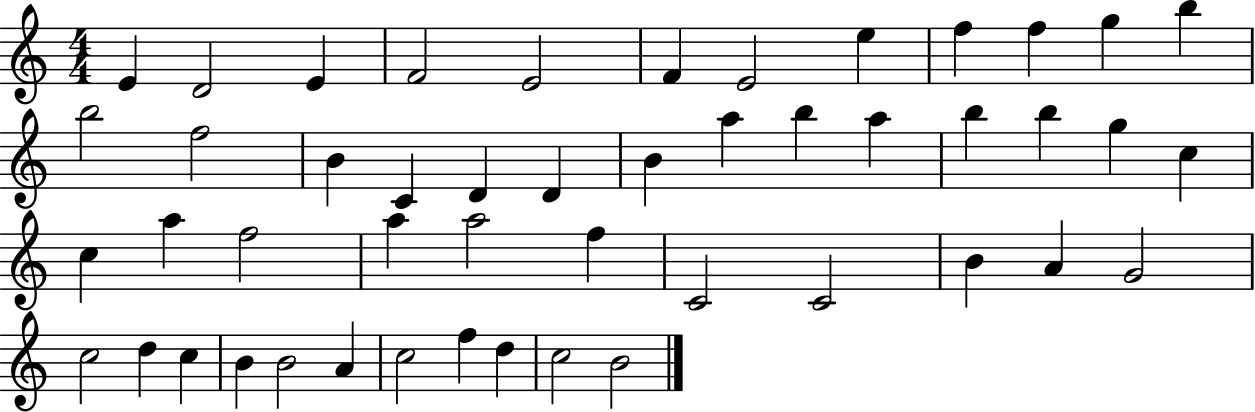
E4/q D4/h E4/q F4/h E4/h F4/q E4/h E5/q F5/q F5/q G5/q B5/q B5/h F5/h B4/q C4/q D4/q D4/q B4/q A5/q B5/q A5/q B5/q B5/q G5/q C5/q C5/q A5/q F5/h A5/q A5/h F5/q C4/h C4/h B4/q A4/q G4/h C5/h D5/q C5/q B4/q B4/h A4/q C5/h F5/q D5/q C5/h B4/h